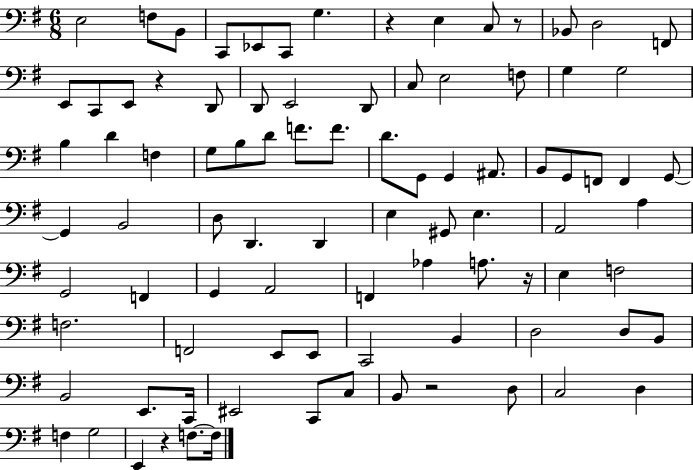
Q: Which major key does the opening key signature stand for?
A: G major